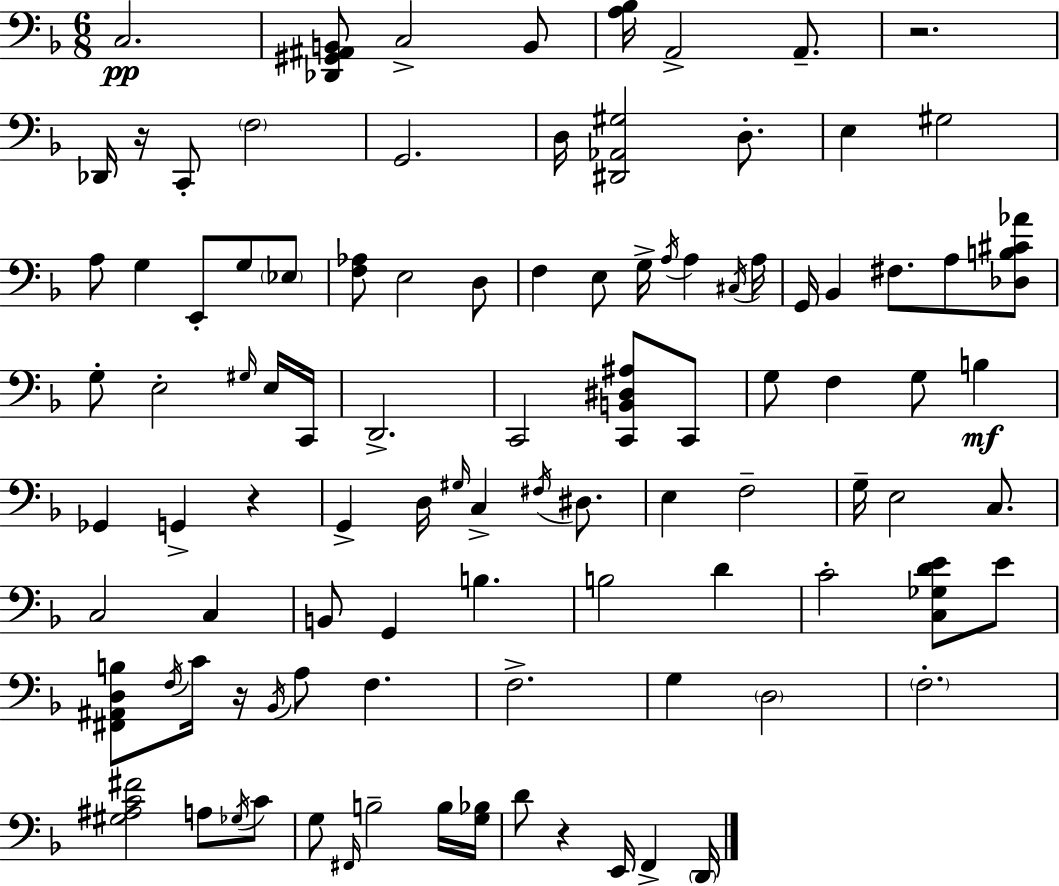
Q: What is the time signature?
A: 6/8